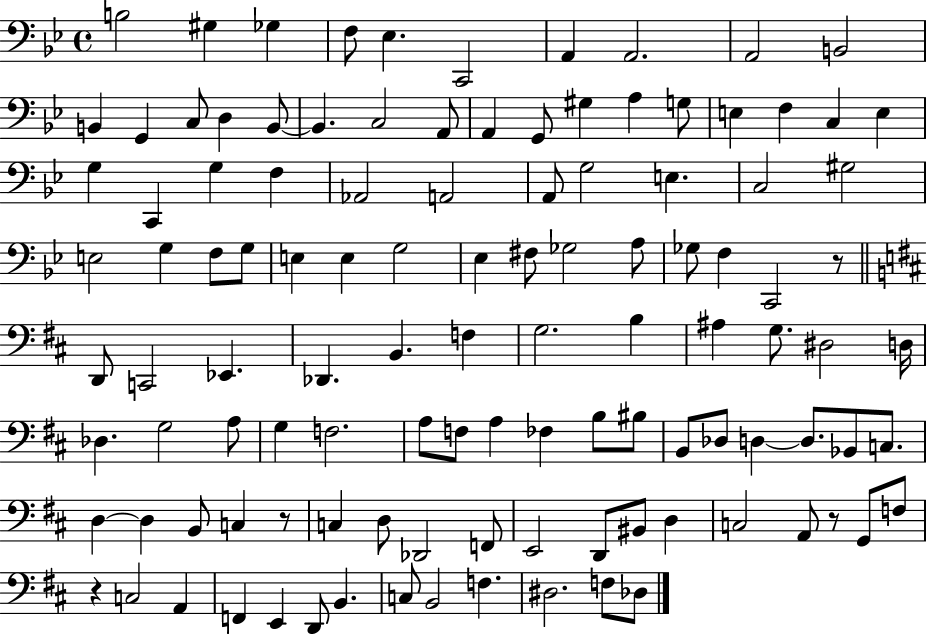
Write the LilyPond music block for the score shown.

{
  \clef bass
  \time 4/4
  \defaultTimeSignature
  \key bes \major
  b2 gis4 ges4 | f8 ees4. c,2 | a,4 a,2. | a,2 b,2 | \break b,4 g,4 c8 d4 b,8~ | b,4. c2 a,8 | a,4 g,8 gis4 a4 g8 | e4 f4 c4 e4 | \break g4 c,4 g4 f4 | aes,2 a,2 | a,8 g2 e4. | c2 gis2 | \break e2 g4 f8 g8 | e4 e4 g2 | ees4 fis8 ges2 a8 | ges8 f4 c,2 r8 | \break \bar "||" \break \key b \minor d,8 c,2 ees,4. | des,4. b,4. f4 | g2. b4 | ais4 g8. dis2 d16 | \break des4. g2 a8 | g4 f2. | a8 f8 a4 fes4 b8 bis8 | b,8 des8 d4~ d8. bes,8 c8. | \break d4~ d4 b,8 c4 r8 | c4 d8 des,2 f,8 | e,2 d,8 bis,8 d4 | c2 a,8 r8 g,8 f8 | \break r4 c2 a,4 | f,4 e,4 d,8 b,4. | c8 b,2 f4. | dis2. f8 des8 | \break \bar "|."
}